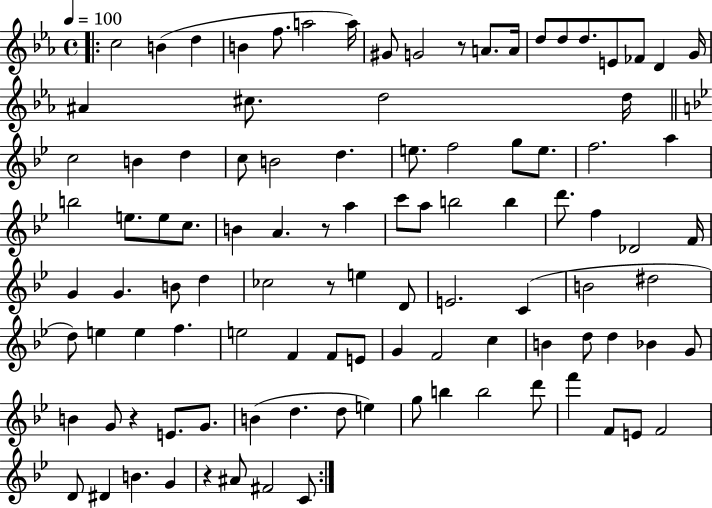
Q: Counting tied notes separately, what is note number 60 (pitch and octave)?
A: D#5